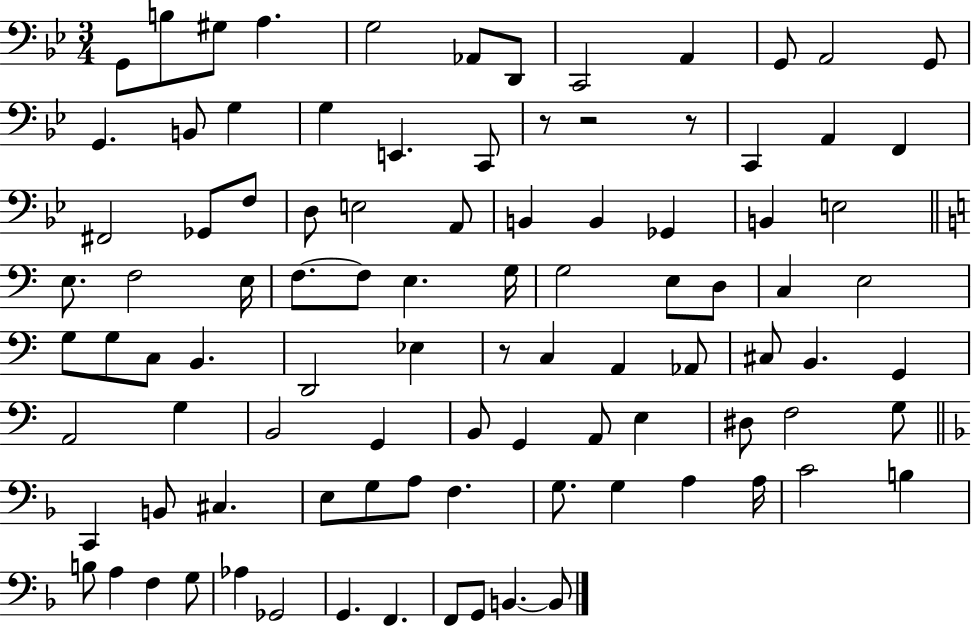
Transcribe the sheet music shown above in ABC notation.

X:1
T:
M:3/4
L:1/8
K:Bb clef=bass
G,, =B, ^G, A,3 | G,4 _A,, D,, | C,,4 A,,2 | G,, A,,4 G,, |
G,,3 =B,, G,2 | G,2 =E,,3 C,, | z z4 z | C,,2 A,,2 F,,2 |
^F,,4 _G,, =F, | D, =E,4 A,, | =B,,2 =B,,2 _G,,2 | =B,,2 =E,4 ||
K:C clef=bass
E,3/2 F,4 E,/2 | F,3/2- F, E,3 G,/2 | G,4 E, D, | C,2 E,4 |
G, G, C, B,,3 | D,,4 _E,2 | z C,2 A,,2 _A,, | ^C, B,,3 G,,2 |
A,,4 G,2 | B,,4 G,,2 | B,, G,,2 A,, E,2 | ^D, F,4 G, ||
K:Dm clef=bass
C,,2 =B,, ^C,3 | E, G, A, F,3 | G,3/2 G,2 A,2 A,/2 | C4 =B,2 |
=B, A,2 F,2 G, | _A,2 _G,,4 | G,,3 F,,3 | F,, G,, =B,,3- =B,, |]